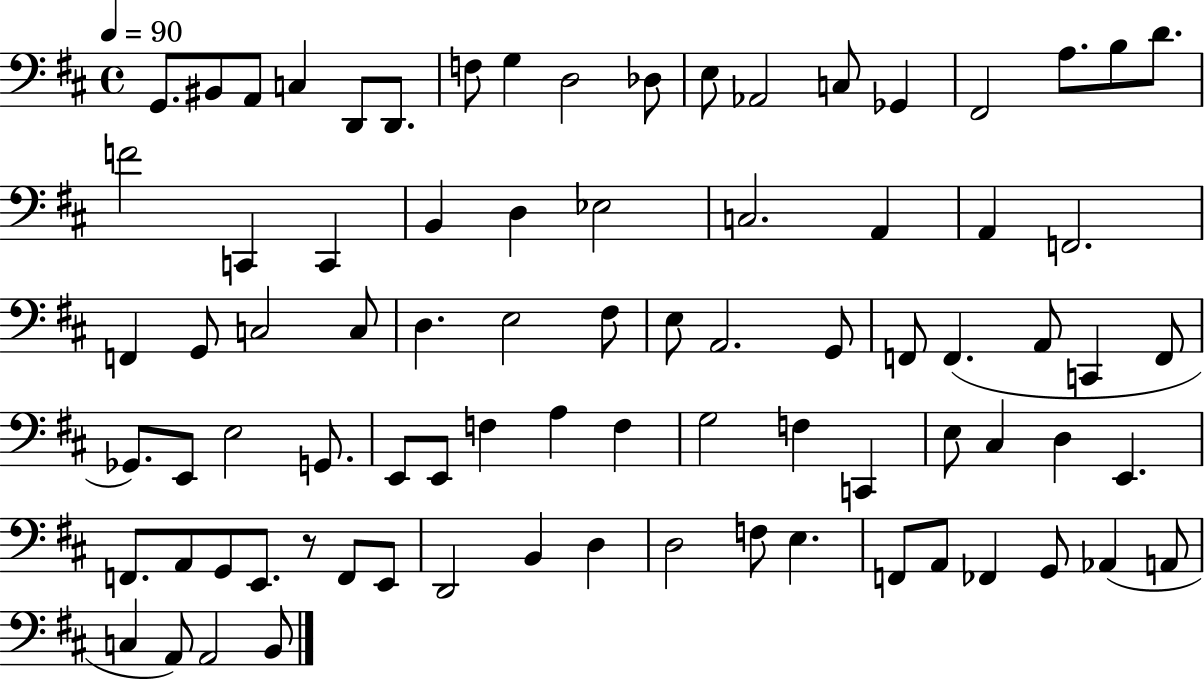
G2/e. B#2/e A2/e C3/q D2/e D2/e. F3/e G3/q D3/h Db3/e E3/e Ab2/h C3/e Gb2/q F#2/h A3/e. B3/e D4/e. F4/h C2/q C2/q B2/q D3/q Eb3/h C3/h. A2/q A2/q F2/h. F2/q G2/e C3/h C3/e D3/q. E3/h F#3/e E3/e A2/h. G2/e F2/e F2/q. A2/e C2/q F2/e Gb2/e. E2/e E3/h G2/e. E2/e E2/e F3/q A3/q F3/q G3/h F3/q C2/q E3/e C#3/q D3/q E2/q. F2/e. A2/e G2/e E2/e. R/e F2/e E2/e D2/h B2/q D3/q D3/h F3/e E3/q. F2/e A2/e Fb2/q G2/e Ab2/q A2/e C3/q A2/e A2/h B2/e